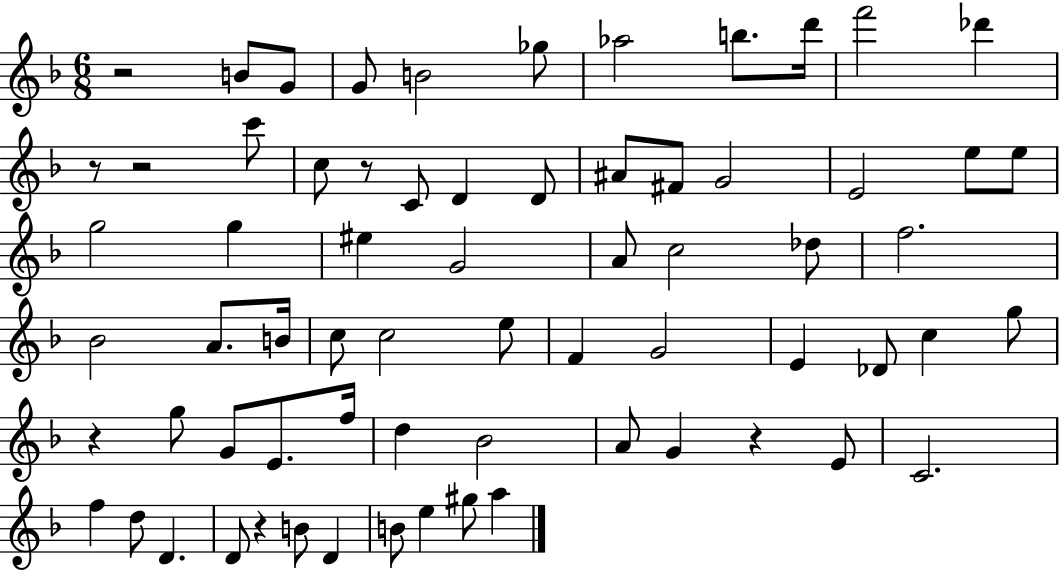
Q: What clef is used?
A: treble